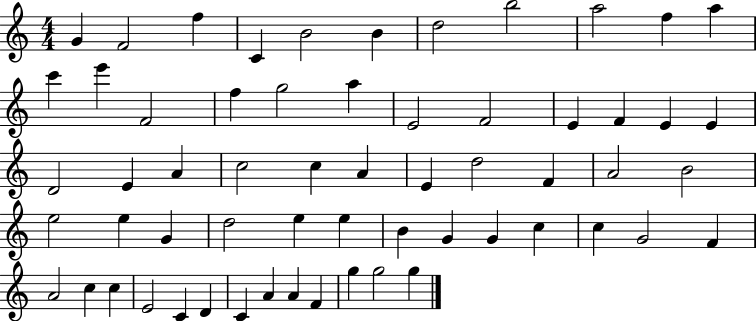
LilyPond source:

{
  \clef treble
  \numericTimeSignature
  \time 4/4
  \key c \major
  g'4 f'2 f''4 | c'4 b'2 b'4 | d''2 b''2 | a''2 f''4 a''4 | \break c'''4 e'''4 f'2 | f''4 g''2 a''4 | e'2 f'2 | e'4 f'4 e'4 e'4 | \break d'2 e'4 a'4 | c''2 c''4 a'4 | e'4 d''2 f'4 | a'2 b'2 | \break e''2 e''4 g'4 | d''2 e''4 e''4 | b'4 g'4 g'4 c''4 | c''4 g'2 f'4 | \break a'2 c''4 c''4 | e'2 c'4 d'4 | c'4 a'4 a'4 f'4 | g''4 g''2 g''4 | \break \bar "|."
}